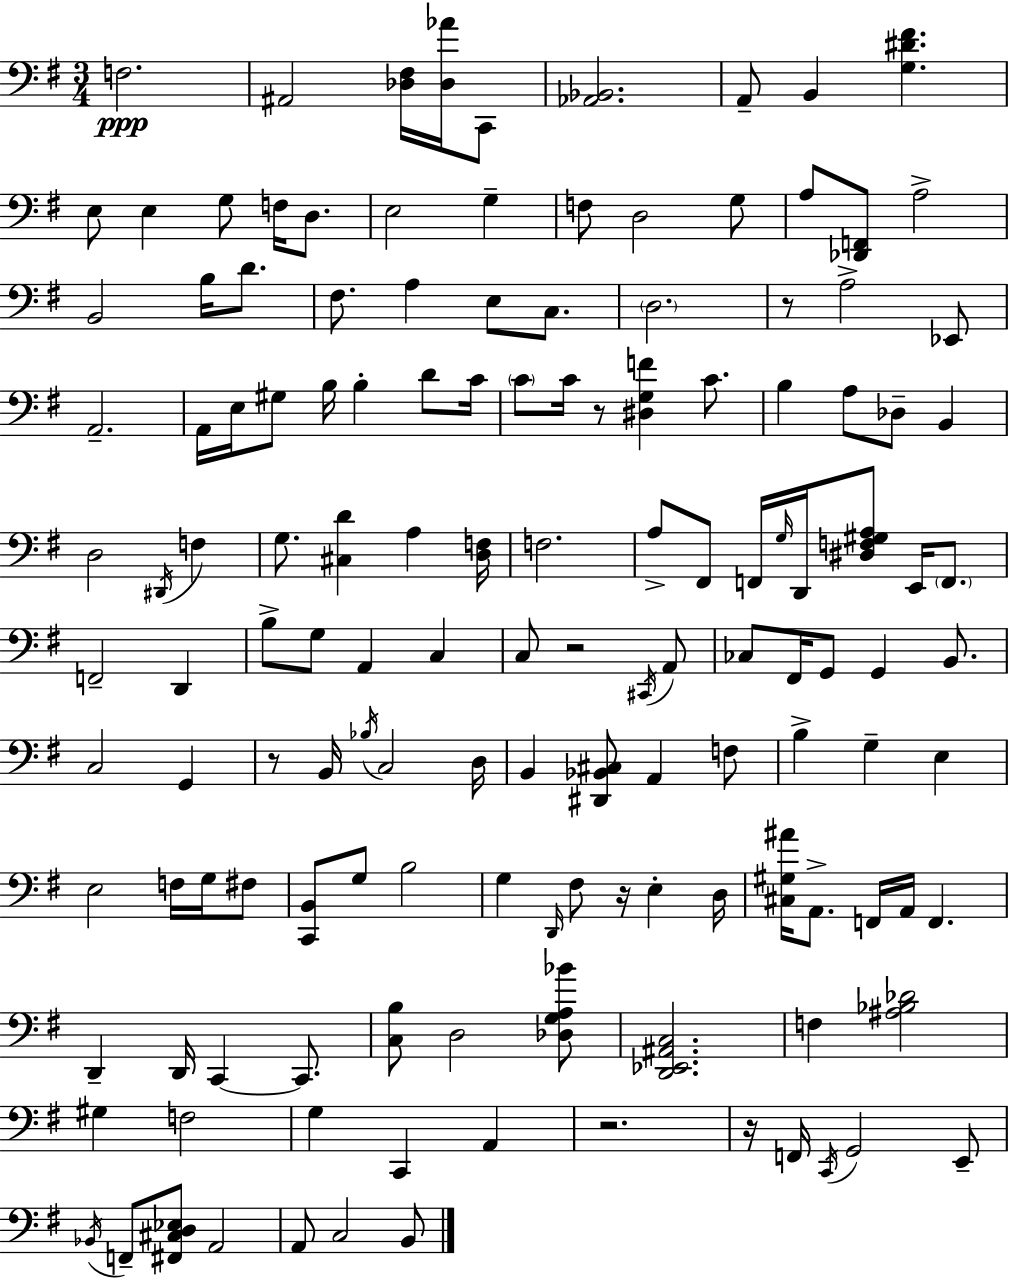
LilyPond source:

{
  \clef bass
  \numericTimeSignature
  \time 3/4
  \key e \minor
  f2.\ppp | ais,2 <des fis>16 <des aes'>16 c,8 | <aes, bes,>2. | a,8-- b,4 <g dis' fis'>4. | \break e8 e4 g8 f16 d8. | e2 g4-- | f8 d2 g8 | a8 <des, f,>8 a2-> | \break b,2 b16 d'8. | fis8. a4 e8 c8. | \parenthesize d2. | r8 a2-> ees,8 | \break a,2.-- | a,16 e16 gis8 b16 b4-. d'8 c'16 | \parenthesize c'8 c'16 r8 <dis g f'>4 c'8. | b4 a8 des8-- b,4 | \break d2 \acciaccatura { dis,16 } f4 | g8. <cis d'>4 a4 <d f>16 | f2. | a8-> fis,8 f,16 \grace { g16 } d,16 <dis f gis a>8 e,16 \parenthesize f,8. | \break f,2-- d,4 | b8-> g8 a,4 c4 | c8 r2 \acciaccatura { cis,16 } a,8 | ces8 fis,16 g,8 g,4 b,8. | \break c2 g,4 | r8 b,16 \acciaccatura { bes16 } c2 d16 | b,4 <dis, bes, cis>8 a,4 f8 | b4-> g4-- e4 | \break e2 f16 g16 fis8 | <c, b,>8 g8 b2 | g4 \grace { d,16 } fis8 r16 e4-. d16 | <cis gis ais'>16 a,8.-> f,16 a,16 f,4. | \break d,4-- d,16 c,4~ c,8. | <c b>8 d2 <des g a bes'>8 | <d, ees, ais, c>2. | f4 <ais bes des'>2 | \break gis4 f2 | g4 c,4 a,4 | r2. | r16 f,16 \acciaccatura { c,16 } g,2 e,8-- | \break \acciaccatura { bes,16 } f,8-- <fis, cis d ees>8 a,2 | a,8 c2 b,8 | \bar "|."
}